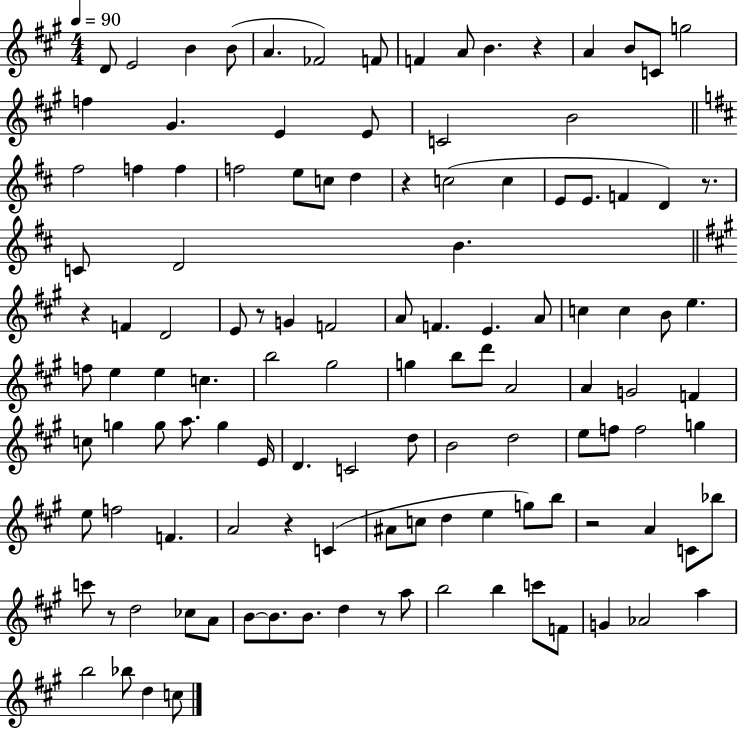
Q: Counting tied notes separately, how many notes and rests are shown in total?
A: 120